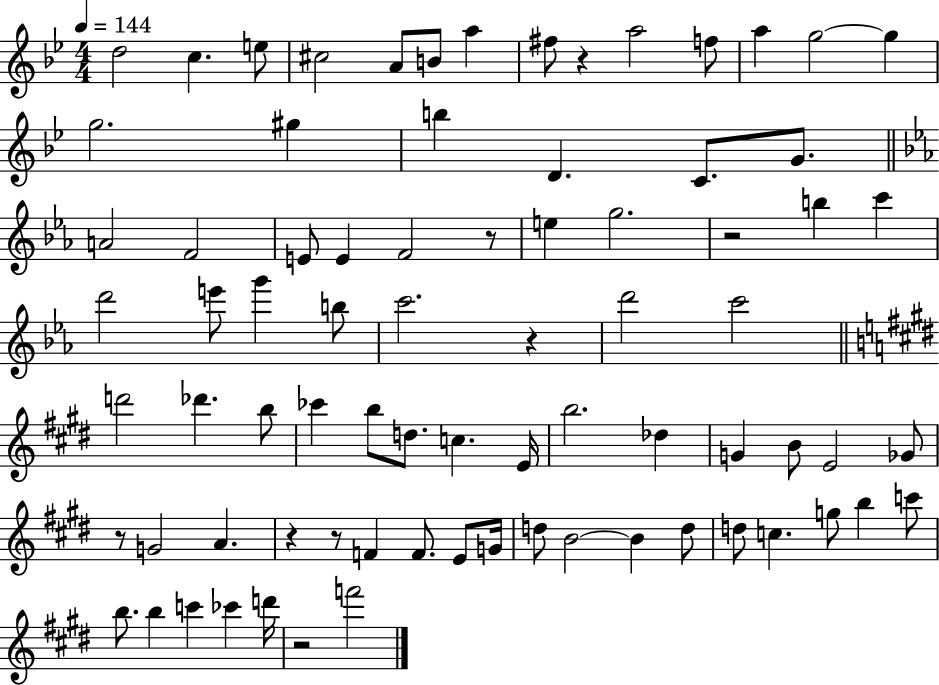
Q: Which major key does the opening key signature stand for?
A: Bb major